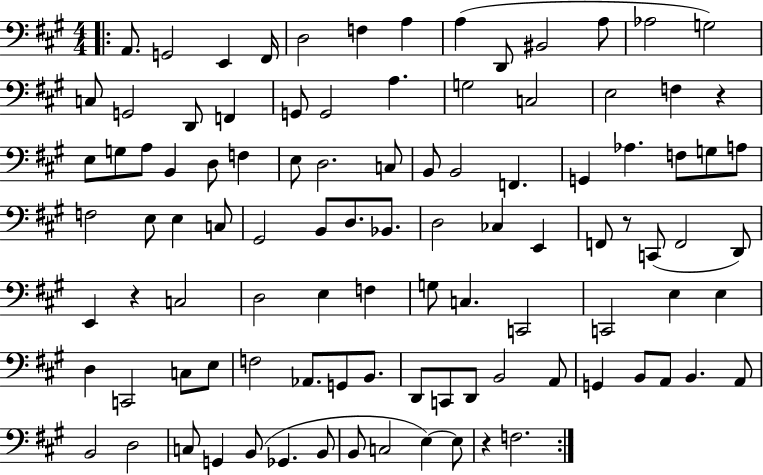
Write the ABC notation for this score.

X:1
T:
M:4/4
L:1/8
K:A clef=bass
|: A,,3/2 =G,,4 E,,2 F,,/2 | D,4 =F,2 A,2 | (A,2 D,, ^B,,4 A, | _A,4 =G,4) |
=C, =G,,4 D,, =F,,2 | =G,, =G,,4 A,3 | =G,4 =C,4 | E,4 =F,2 z2 |
E, =G, A, B,,2 D, =F,2 | E, D,6 =C, | B,, B,,4 =F,,3 | =G,,2 _A,3 =F, =G, =A, |
=F,4 E, E,2 =C, | G,,4 B,, D,3/2 _B,,3/2 | D,4 _C,2 E,,2 | =F,, z (=C,, =F,,4 D,,) |
E,,2 z2 =C,4 | D,4 E,2 =F,2 | =G, =C,3 =C,,4 | =C,,4 E,2 E,2 |
D,2 =C,,4 =C, E, | =F,4 _A,,3/2 =G,, B,,3/2 | D,, =C,, D,, B,,4 A,, | =G,,2 B,, A,, B,,3 A,, |
B,,4 D,4 | =C, =G,,2 (B,, _G,,3 B,, | B,, =C,4 E,2-) E, | z2 =F,6 :|